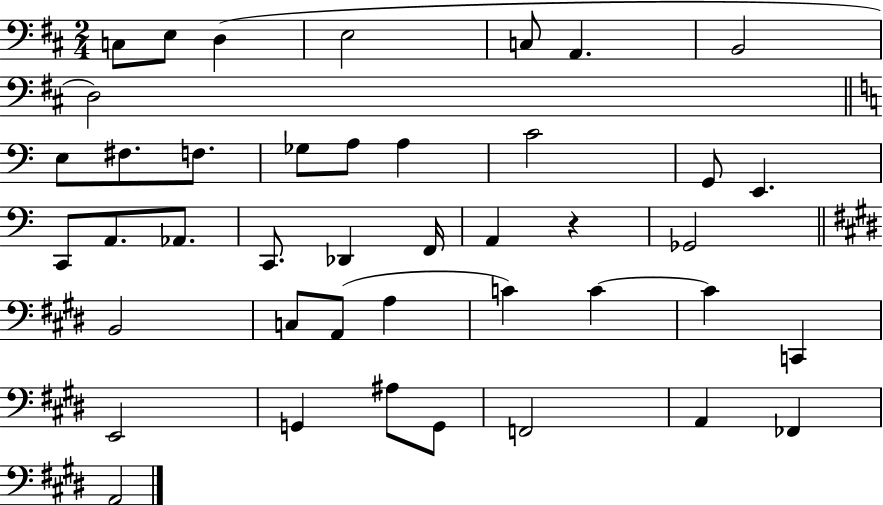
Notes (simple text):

C3/e E3/e D3/q E3/h C3/e A2/q. B2/h D3/h E3/e F#3/e. F3/e. Gb3/e A3/e A3/q C4/h G2/e E2/q. C2/e A2/e. Ab2/e. C2/e. Db2/q F2/s A2/q R/q Gb2/h B2/h C3/e A2/e A3/q C4/q C4/q C4/q C2/q E2/h G2/q A#3/e G2/e F2/h A2/q Fb2/q A2/h